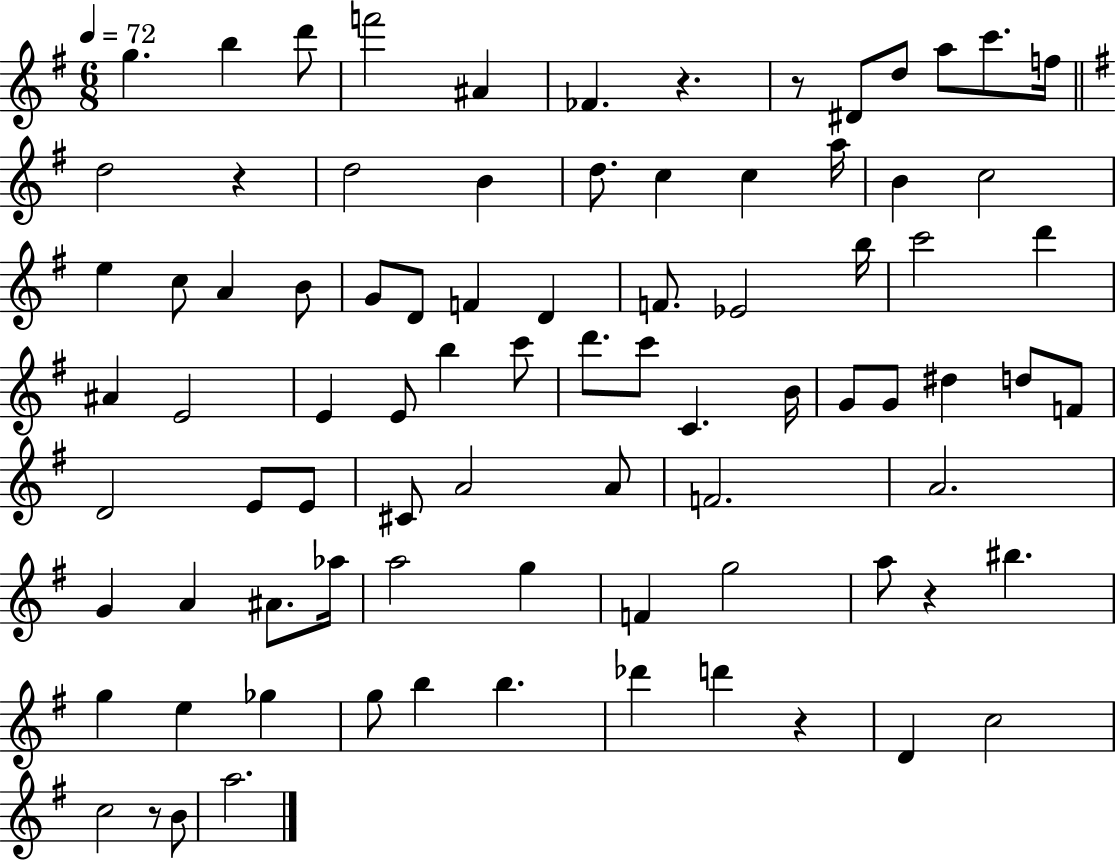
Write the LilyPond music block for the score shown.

{
  \clef treble
  \numericTimeSignature
  \time 6/8
  \key g \major
  \tempo 4 = 72
  g''4. b''4 d'''8 | f'''2 ais'4 | fes'4. r4. | r8 dis'8 d''8 a''8 c'''8. f''16 | \break \bar "||" \break \key g \major d''2 r4 | d''2 b'4 | d''8. c''4 c''4 a''16 | b'4 c''2 | \break e''4 c''8 a'4 b'8 | g'8 d'8 f'4 d'4 | f'8. ees'2 b''16 | c'''2 d'''4 | \break ais'4 e'2 | e'4 e'8 b''4 c'''8 | d'''8. c'''8 c'4. b'16 | g'8 g'8 dis''4 d''8 f'8 | \break d'2 e'8 e'8 | cis'8 a'2 a'8 | f'2. | a'2. | \break g'4 a'4 ais'8. aes''16 | a''2 g''4 | f'4 g''2 | a''8 r4 bis''4. | \break g''4 e''4 ges''4 | g''8 b''4 b''4. | des'''4 d'''4 r4 | d'4 c''2 | \break c''2 r8 b'8 | a''2. | \bar "|."
}